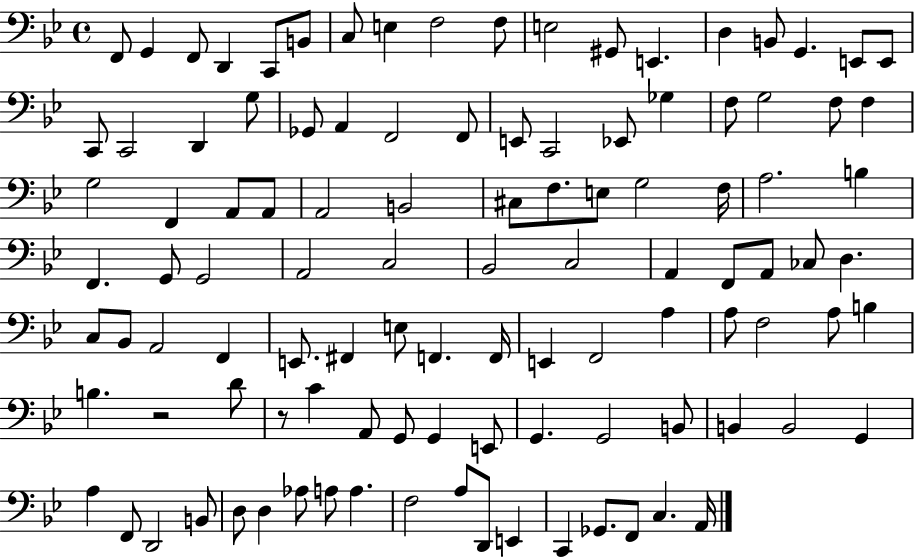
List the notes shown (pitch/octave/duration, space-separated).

F2/e G2/q F2/e D2/q C2/e B2/e C3/e E3/q F3/h F3/e E3/h G#2/e E2/q. D3/q B2/e G2/q. E2/e E2/e C2/e C2/h D2/q G3/e Gb2/e A2/q F2/h F2/e E2/e C2/h Eb2/e Gb3/q F3/e G3/h F3/e F3/q G3/h F2/q A2/e A2/e A2/h B2/h C#3/e F3/e. E3/e G3/h F3/s A3/h. B3/q F2/q. G2/e G2/h A2/h C3/h Bb2/h C3/h A2/q F2/e A2/e Cb3/e D3/q. C3/e Bb2/e A2/h F2/q E2/e. F#2/q E3/e F2/q. F2/s E2/q F2/h A3/q A3/e F3/h A3/e B3/q B3/q. R/h D4/e R/e C4/q A2/e G2/e G2/q E2/e G2/q. G2/h B2/e B2/q B2/h G2/q A3/q F2/e D2/h B2/e D3/e D3/q Ab3/e A3/e A3/q. F3/h A3/e D2/e E2/q C2/q Gb2/e. F2/e C3/q. A2/s